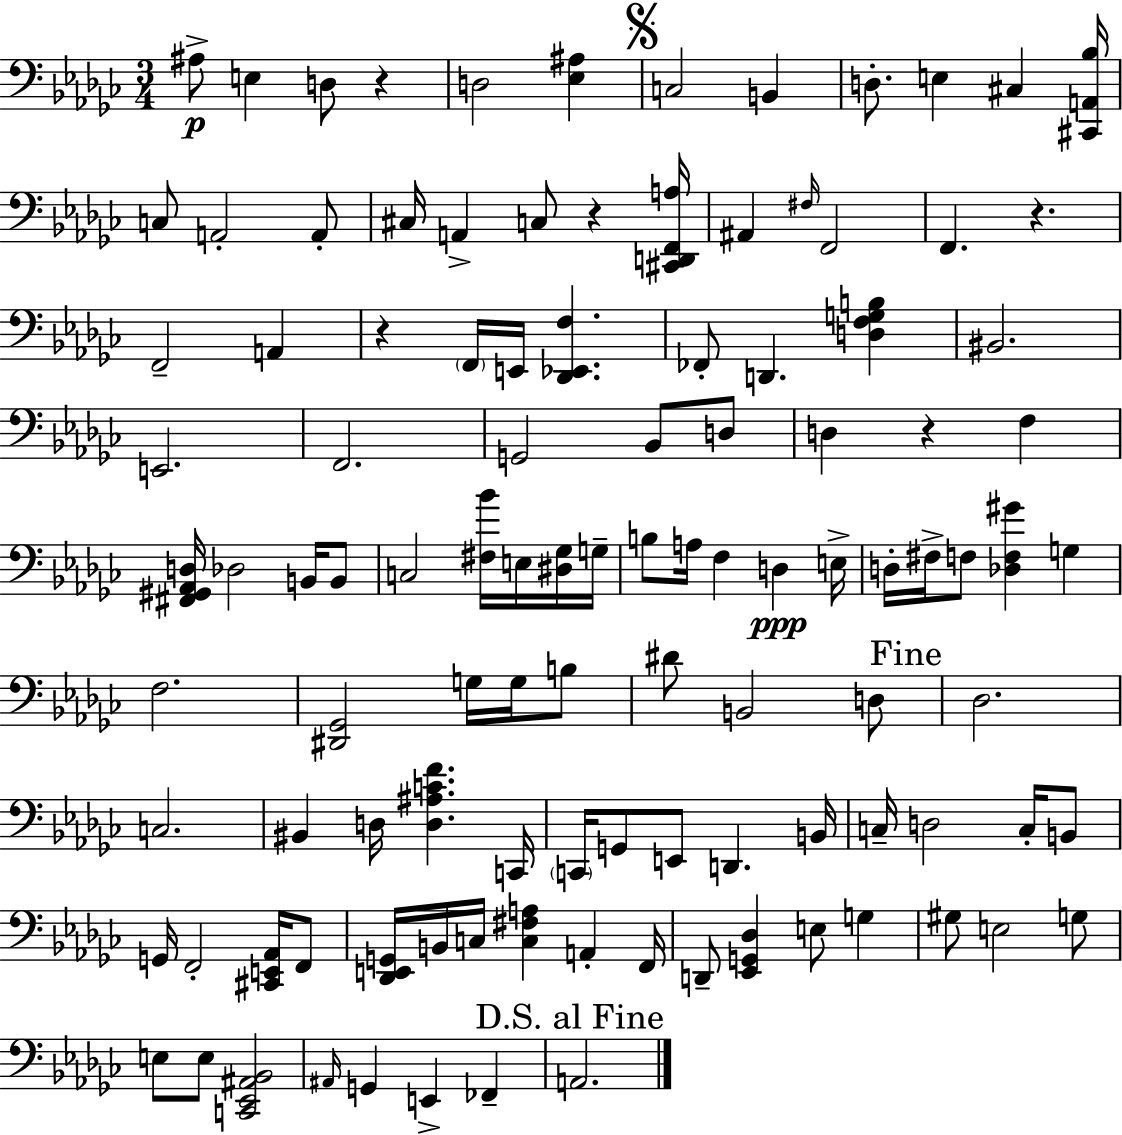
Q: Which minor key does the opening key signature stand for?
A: Eb minor